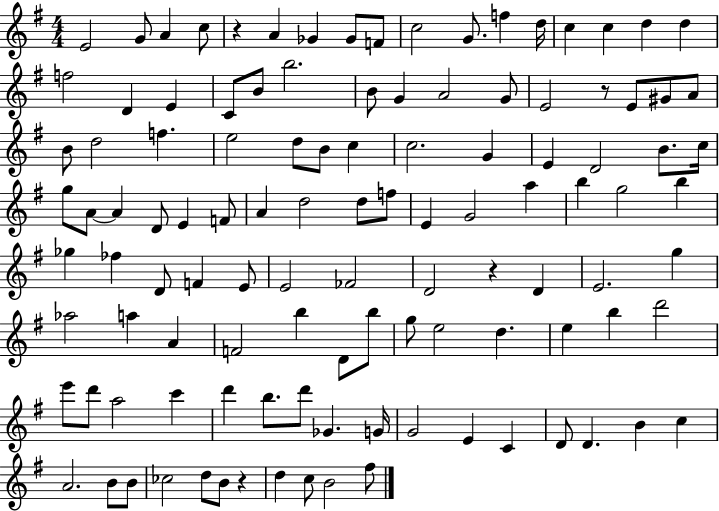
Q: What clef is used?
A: treble